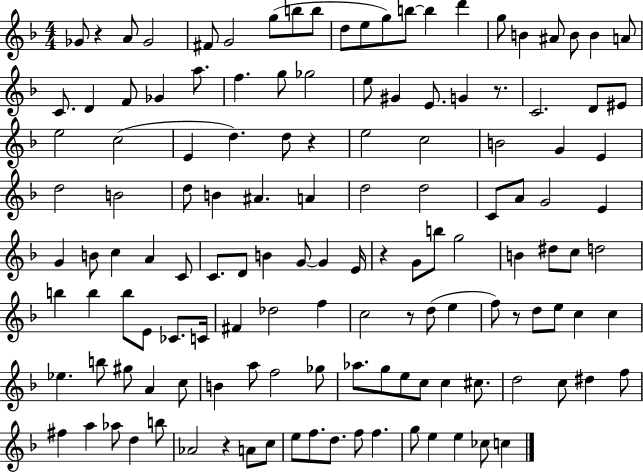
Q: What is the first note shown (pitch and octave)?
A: Gb4